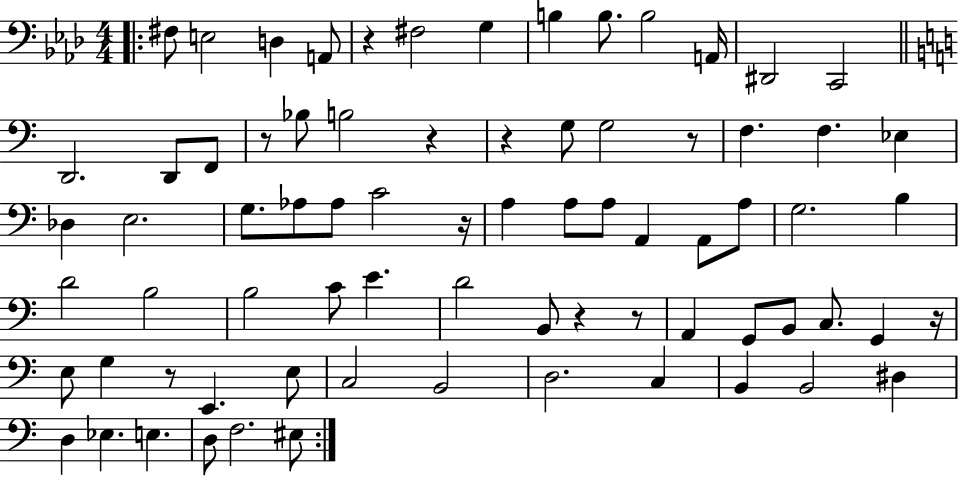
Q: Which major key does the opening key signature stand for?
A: Ab major